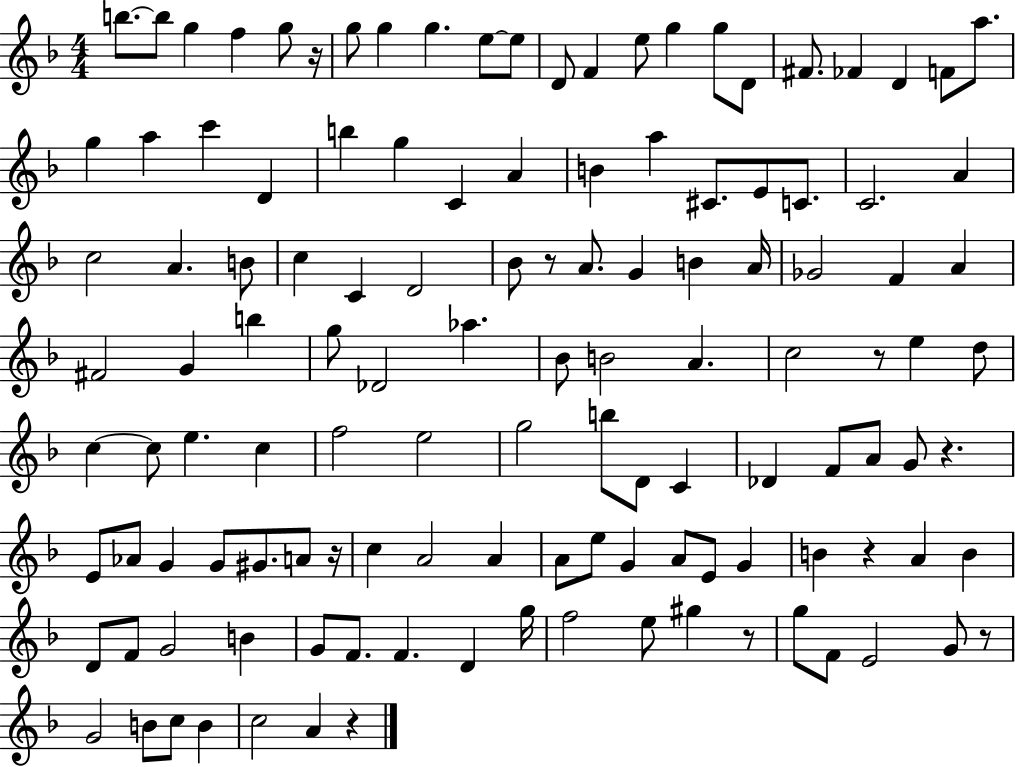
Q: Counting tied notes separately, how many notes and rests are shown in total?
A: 125